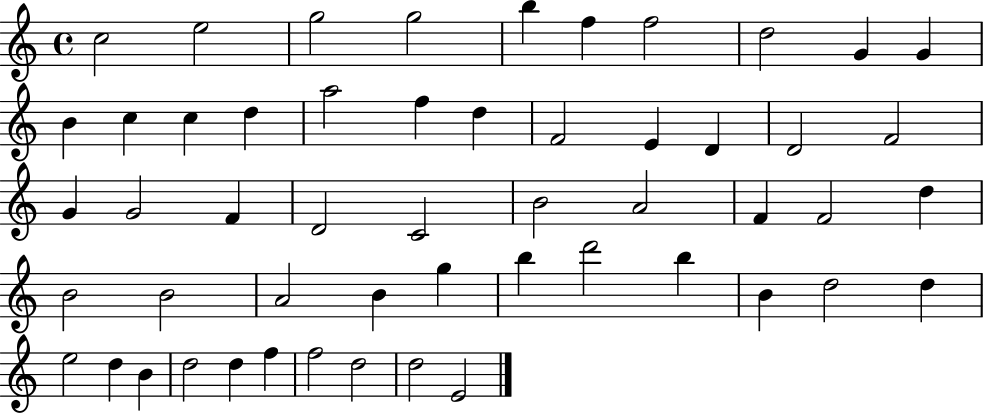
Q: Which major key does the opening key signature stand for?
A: C major